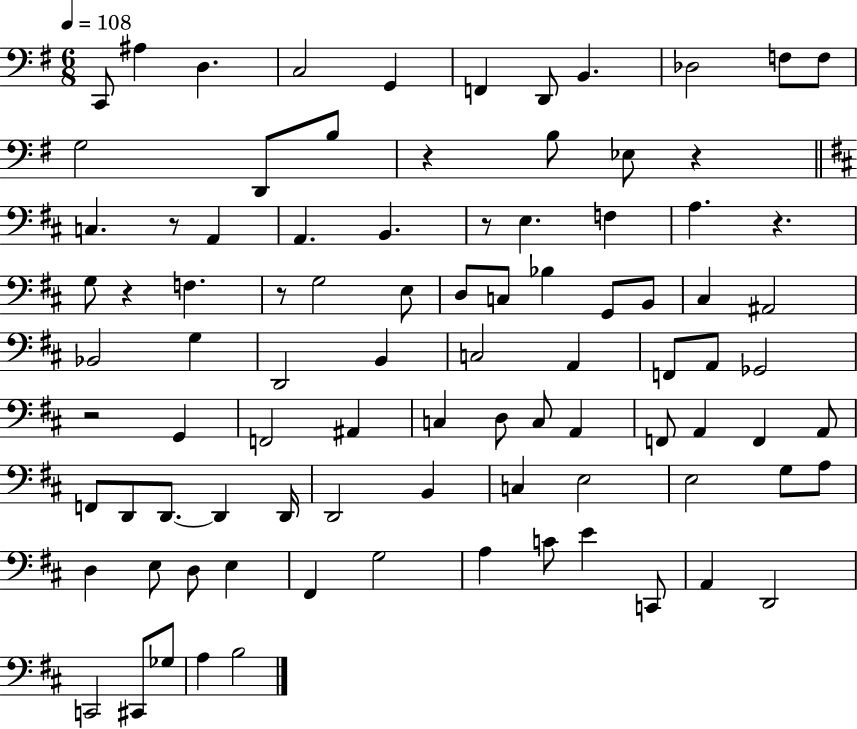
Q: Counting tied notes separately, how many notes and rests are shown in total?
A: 91